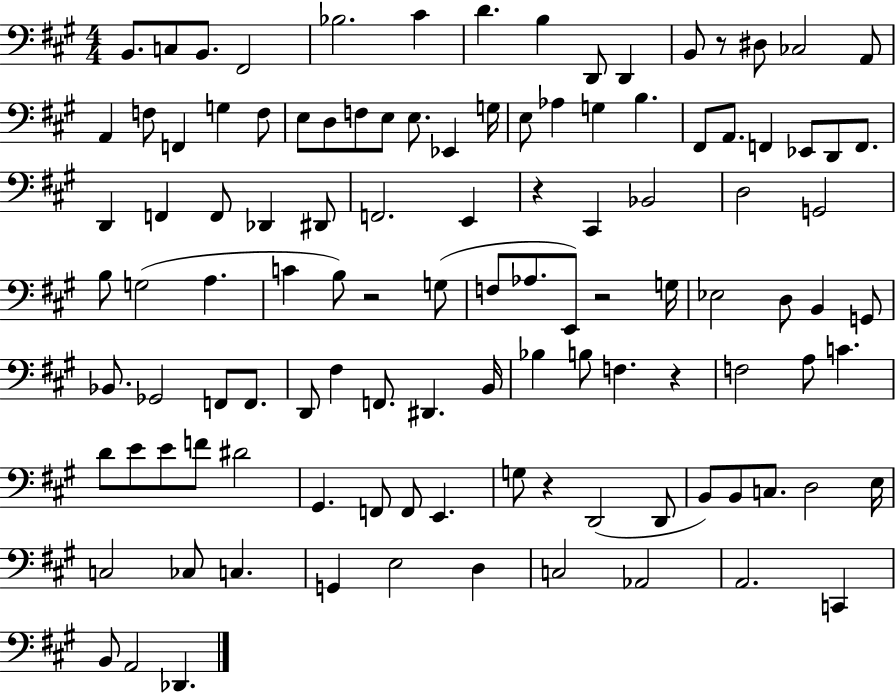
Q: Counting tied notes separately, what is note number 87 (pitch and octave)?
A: D2